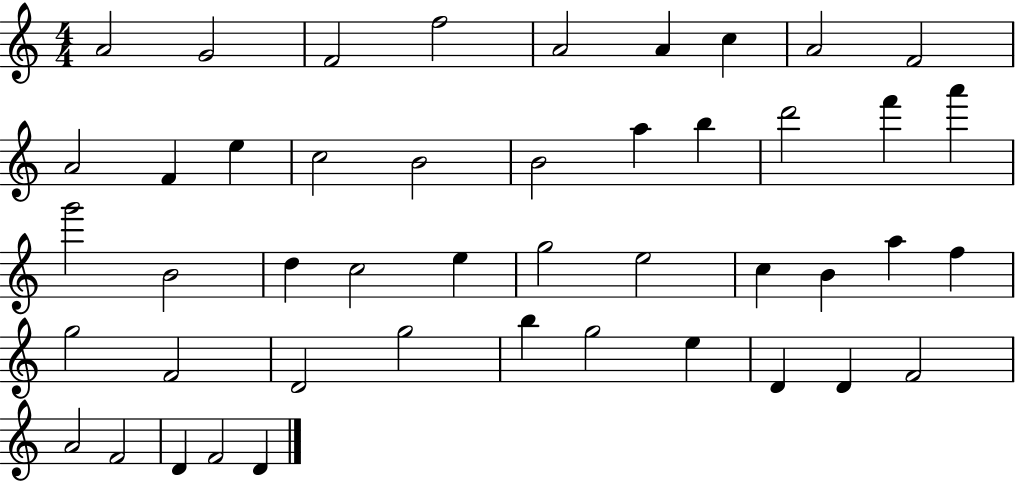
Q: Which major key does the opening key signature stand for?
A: C major